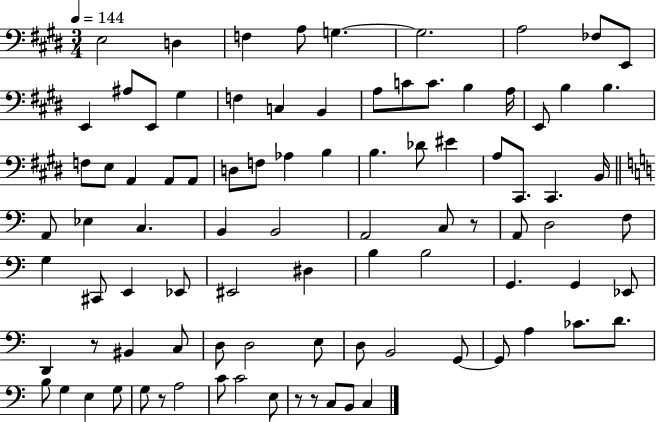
E3/h D3/q F3/q A3/e G3/q. G3/h. A3/h Fb3/e E2/e E2/q A#3/e E2/e G#3/q F3/q C3/q B2/q A3/e C4/e C4/e. B3/q A3/s E2/e B3/q B3/q. F3/e E3/e A2/q A2/e A2/e D3/e F3/e Ab3/q B3/q B3/q. Db4/e E#4/q A3/e C#2/e. C#2/q. B2/s A2/e Eb3/q C3/q. B2/q B2/h A2/h C3/e R/e A2/e D3/h F3/e G3/q C#2/e E2/q Eb2/e E#2/h D#3/q B3/q B3/h G2/q. G2/q Eb2/e D2/q R/e B#2/q C3/e D3/e D3/h E3/e D3/e B2/h G2/e G2/e A3/q Cb4/e. D4/e. B3/e G3/q E3/q G3/e G3/e R/e A3/h C4/e C4/h E3/e R/e R/e C3/e B2/e C3/q